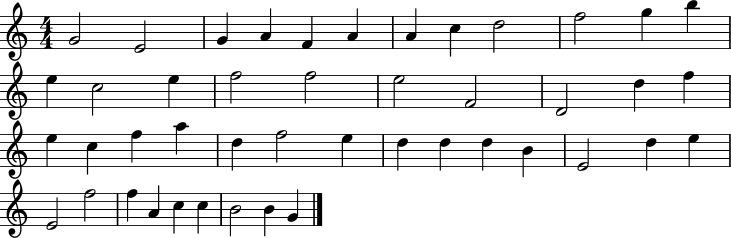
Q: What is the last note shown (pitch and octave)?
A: G4